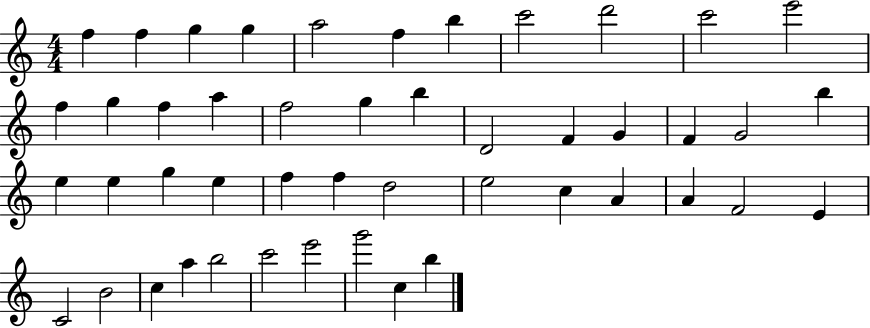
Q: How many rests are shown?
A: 0